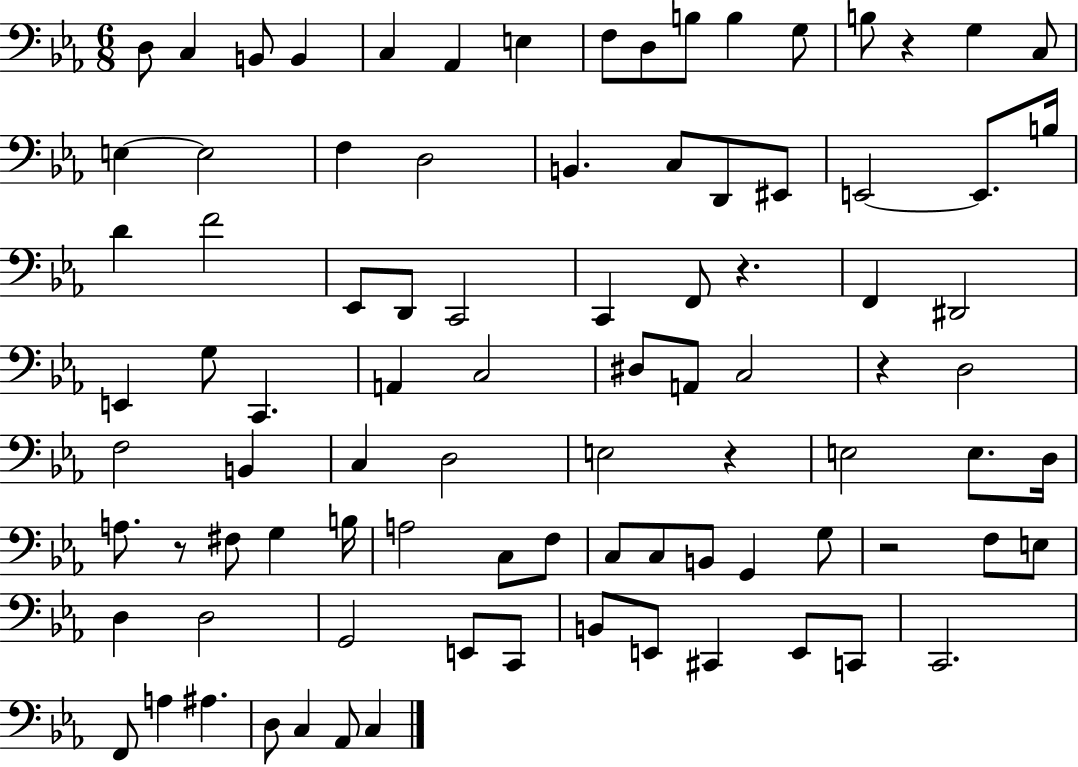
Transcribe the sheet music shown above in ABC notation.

X:1
T:
M:6/8
L:1/8
K:Eb clef=bass
D, C,2 =B,, =B,,2 | C,2 A,,2 =E,2 | F, D, =B, =B,2 G, | =B, z2 G,2 C, |
=E,2- =E,4 | F,2 D,4 | =B,,3 C, D,, ^E,, | =E,,4- =E,,3/2 =B,/2 |
D2 F4 | E,, D,, C,,4 | C,,2 F,, z3 | F,,2 ^D,,4 |
=E,,2 G, C,,3 | =A,,2 C,4 | ^D, =A,, C,4 | z2 D,4 |
F,4 =B,,2 | C,2 D,4 | =E,4 z2 | =E,4 =E,3/2 D,/2 |
=A,3/2 z ^F, G,2 =B,/2 | =A,4 C, F, | C, C, =B,, G,,2 G, | z4 F, =E, |
D,2 D,4 | G,,4 =E,, C,, | =B,, =E,, ^C,,2 =E,, =C,, | C,,6 |
F,, =A,2 ^A,3 | D, C,2 A,, C,2 |]